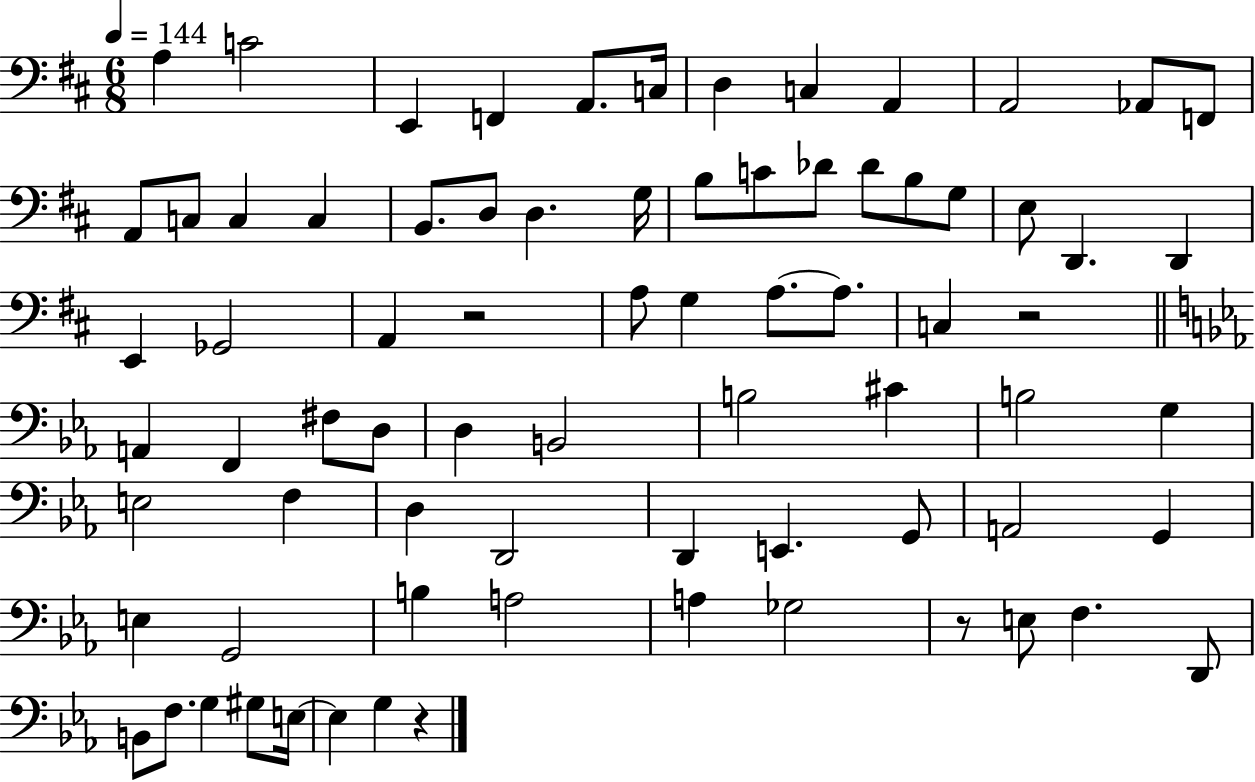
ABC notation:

X:1
T:
M:6/8
L:1/8
Q:1/4=144
K:D clef=bass
A,2 =C4 | E,,2 =F,,2 A,,3/2 =C,/2 | D,2 =C,2 A,,2 | A,,4 _A,, =F,, |
A,, =C, =C,2 =C,2 | B,,3/2 D, D,3 G,/2 | B, =C _D _D B, G, | E, D,,3 D,,2 |
E,,2 _G,,4 | A,,2 z4 | A, G,2 A,3/2- A,3/2 | =C,2 z4 ||
K:Cm clef=bass
=A,,2 F,,2 ^F, D, | D,2 =B,,4 | =B,4 ^C2 | =B,4 G,2 |
=E,4 F,2 | D,2 D,,4 | D,,2 =E,,3 G,, | =A,,4 G,,2 |
=E,2 G,,4 | =B,2 =A,4 | =A,2 _G,4 | z =E, F,3 D,, |
=B,, F,3/2 G,2 ^G, =E,/2- | =E,2 G,2 z2 |]